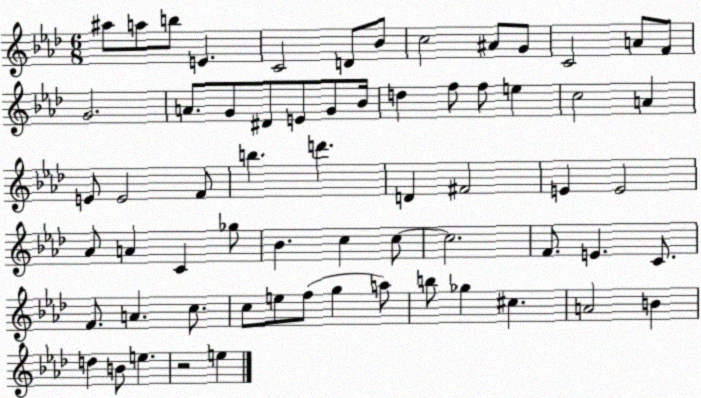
X:1
T:
M:6/8
L:1/8
K:Ab
^a =a =b =E3 | C4 =D B | c4 ^A G | C4 =A F |
G6 | =A3/2 G ^D =E G B/2 | =d2 f f =e2 | c4 =A2 |
=E =E4 F | =b3 =d'3 | =D2 ^F4 | =E2 =E4 |
A =A2 C2 _g | B3 c2 c- | c6 | F3/2 =E3 C3/2 |
F3/2 =A3 c3/2 | c =e (f g2 =a) | =b _g2 ^c3 | =A4 =B2 |
=d2 =B =e3 | z4 =e2 |]